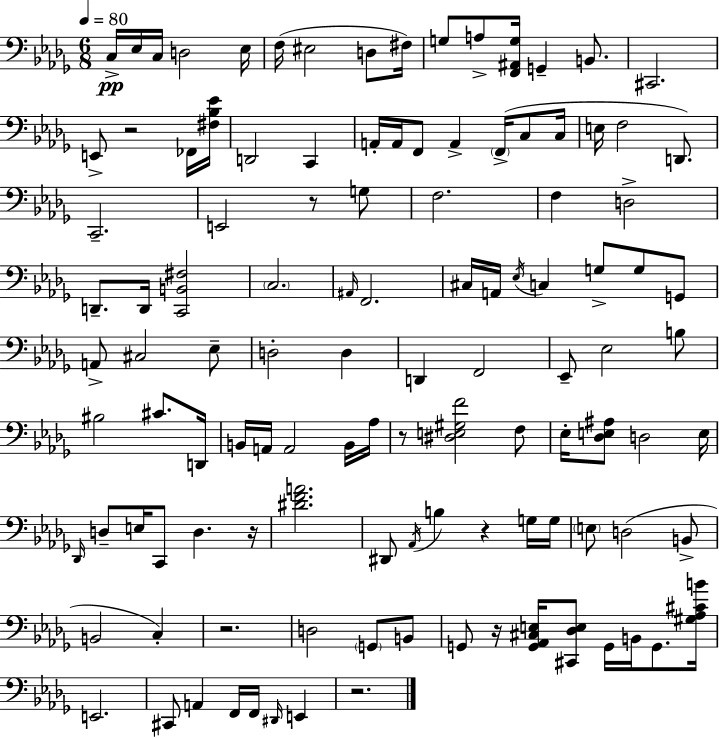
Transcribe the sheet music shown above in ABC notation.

X:1
T:
M:6/8
L:1/8
Q:1/4=80
K:Bbm clef=bass
!pp!!accent!C,/2 E,/2 C,/2 =D,4 E,/2 | (F,/2 ^E,4 =D, ^F,/2) | =G, !accent!=A, [F,,^A,,=G,]/2 !tenuto!=G,,2 =B,,3/2 | ^C,,6 |
!accent!=E,, z4 _F,,/2 [^F,B,_E]/2 | =D,,4 C,,2 | .=A,,/2 =A,,/2 F,, !accent!=A,,2 (!accent!F,,/2 C, C,/2 | =E,/2 F,4 =D,,3/2) |
!tenuto!C,,6 | =E,,4 z =G, | F,6 | F,2 !accent!=D,4 |
!tenuto!=D,,3/2 =D,,/2 [C,,=B,,^F,]4 | C,6 | {^A,,/2} F,,6 | ^C,/2 =A,,/2 {/E,/2} =C,2 !accent!=G, =G, =G,, |
!accent!=A,, ^C,4 !tenuto!E, | .=D,4 =D,2 | =D,,2 F,,4 | !tenuto!E,, E,4 =B, |
^B,4 ^C3/2 =D,,/2 | =B,,/2 =A,,/2 =A,,4 =B,,/2 _A,/2 | z [^D,=E,^G,F]4 F, | .E,/2 [D,=E,^A,] =D,4 =E,/2 |
{D,,/2} !tenuto!=D, =E,/2 C,, =D,3 z/2 | [^DF=A]6 | ^D,, {/A,,/2} =B,2 z2 =G,/2 =G,/2 | =E, (=D,4 !accent!=B,, |
=B,,4 .C,2) | z6 | =D,4 =G,, =B,, | =G,, z/2 [=G,,A,,^C,=E,]/2 [^C,,D,=E,] =G,,/2 =B,,/2 =G,,3/2 [^G,A,^C=B]/2 |
=E,,6 | ^C,, =A,,2 F,,/2 F,,/2 {^D,,/2} =E,,2 | z6 |]